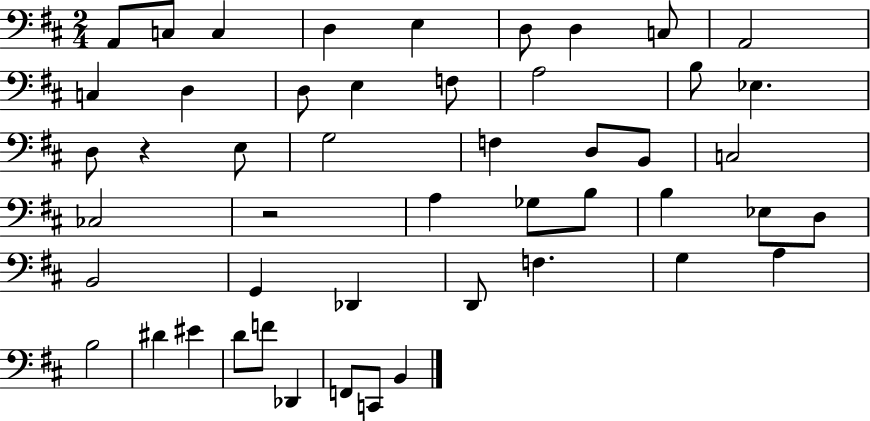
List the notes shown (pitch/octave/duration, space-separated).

A2/e C3/e C3/q D3/q E3/q D3/e D3/q C3/e A2/h C3/q D3/q D3/e E3/q F3/e A3/h B3/e Eb3/q. D3/e R/q E3/e G3/h F3/q D3/e B2/e C3/h Cb3/h R/h A3/q Gb3/e B3/e B3/q Eb3/e D3/e B2/h G2/q Db2/q D2/e F3/q. G3/q A3/q B3/h D#4/q E#4/q D4/e F4/e Db2/q F2/e C2/e B2/q